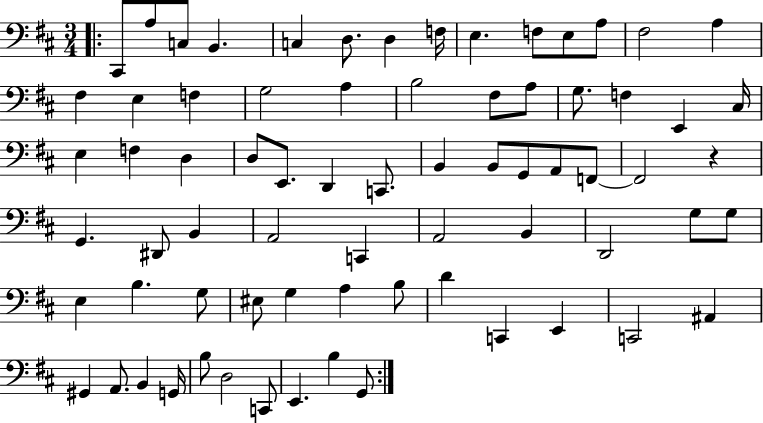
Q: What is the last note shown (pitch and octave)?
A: G2